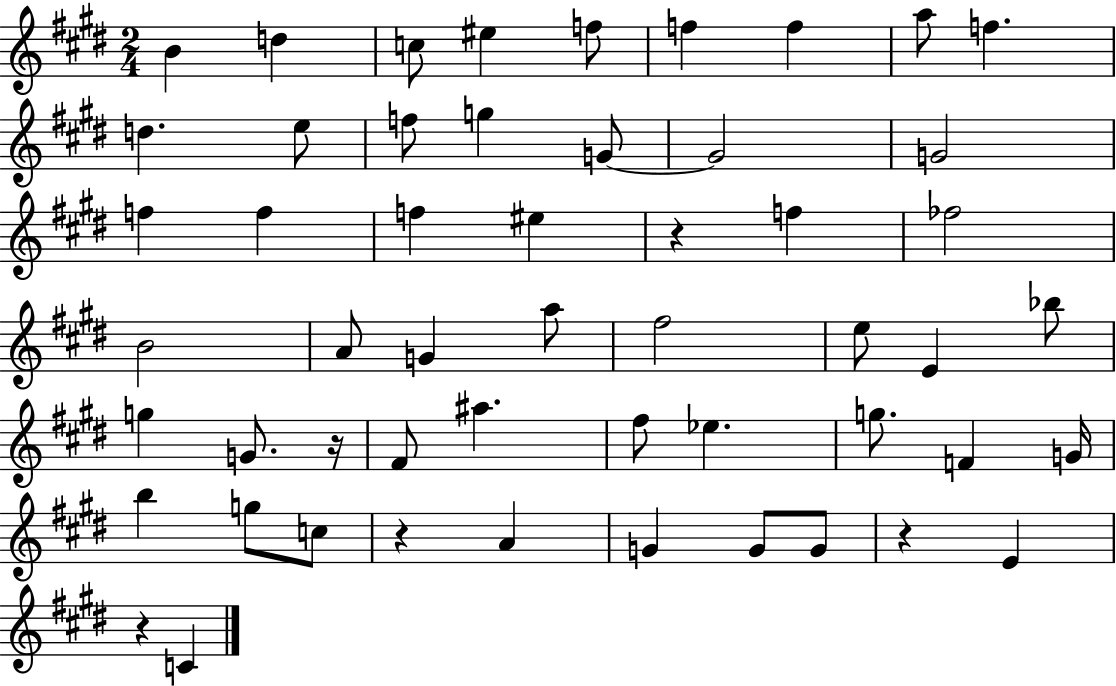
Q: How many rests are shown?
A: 5